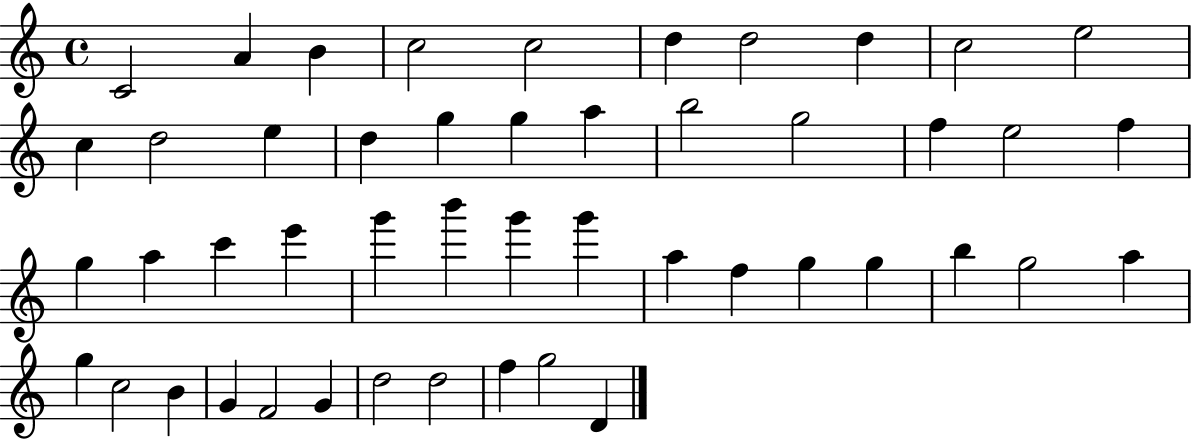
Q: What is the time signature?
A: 4/4